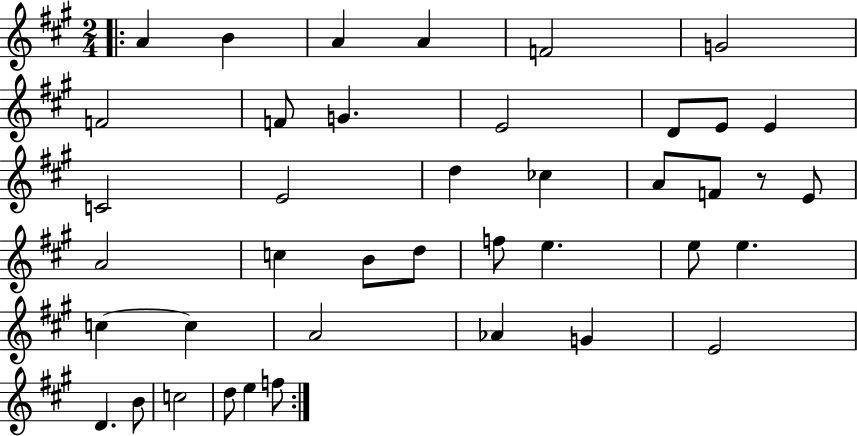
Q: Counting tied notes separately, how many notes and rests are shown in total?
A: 41